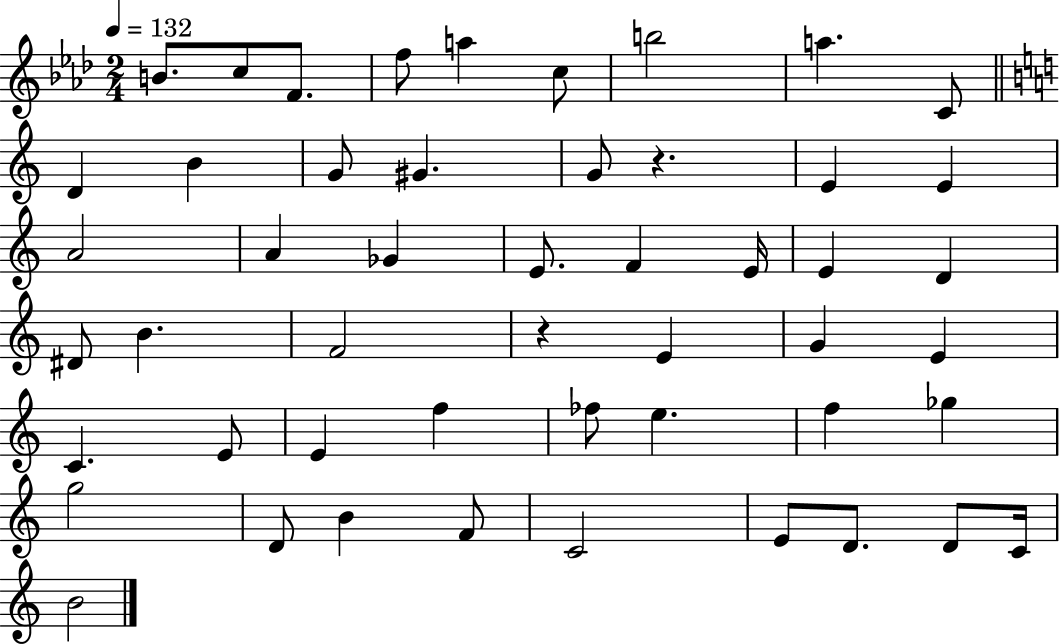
B4/e. C5/e F4/e. F5/e A5/q C5/e B5/h A5/q. C4/e D4/q B4/q G4/e G#4/q. G4/e R/q. E4/q E4/q A4/h A4/q Gb4/q E4/e. F4/q E4/s E4/q D4/q D#4/e B4/q. F4/h R/q E4/q G4/q E4/q C4/q. E4/e E4/q F5/q Fb5/e E5/q. F5/q Gb5/q G5/h D4/e B4/q F4/e C4/h E4/e D4/e. D4/e C4/s B4/h